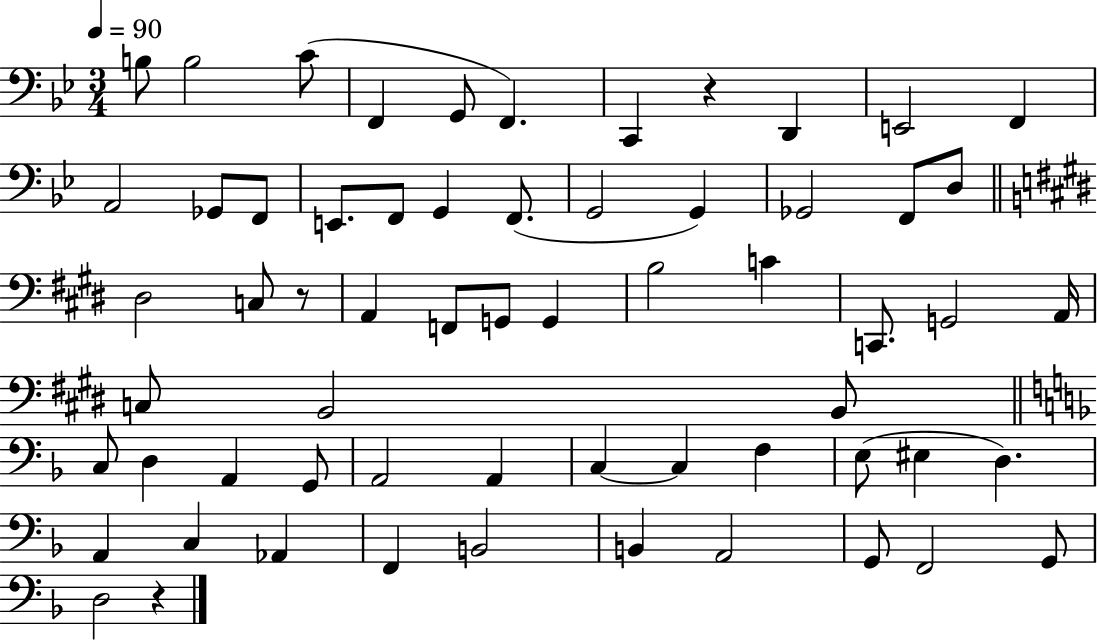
{
  \clef bass
  \numericTimeSignature
  \time 3/4
  \key bes \major
  \tempo 4 = 90
  b8 b2 c'8( | f,4 g,8 f,4.) | c,4 r4 d,4 | e,2 f,4 | \break a,2 ges,8 f,8 | e,8. f,8 g,4 f,8.( | g,2 g,4) | ges,2 f,8 d8 | \break \bar "||" \break \key e \major dis2 c8 r8 | a,4 f,8 g,8 g,4 | b2 c'4 | c,8. g,2 a,16 | \break c8 b,2 b,8 | \bar "||" \break \key f \major c8 d4 a,4 g,8 | a,2 a,4 | c4~ c4 f4 | e8( eis4 d4.) | \break a,4 c4 aes,4 | f,4 b,2 | b,4 a,2 | g,8 f,2 g,8 | \break d2 r4 | \bar "|."
}